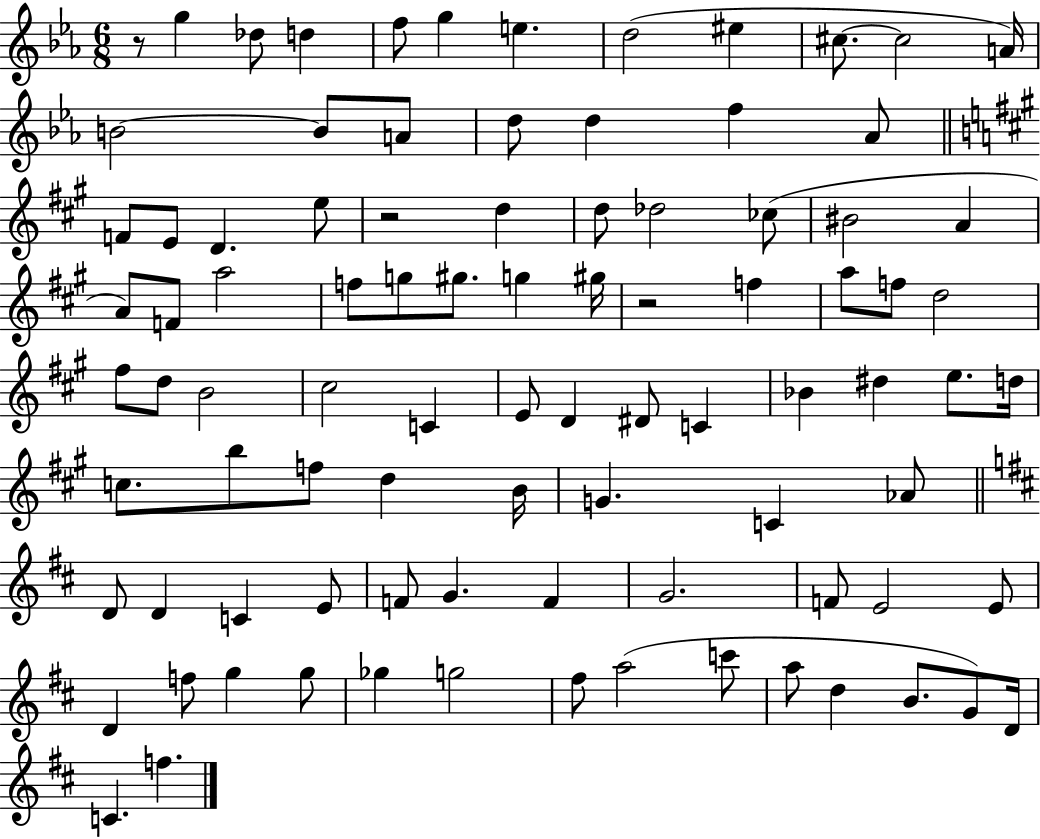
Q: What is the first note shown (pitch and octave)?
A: G5